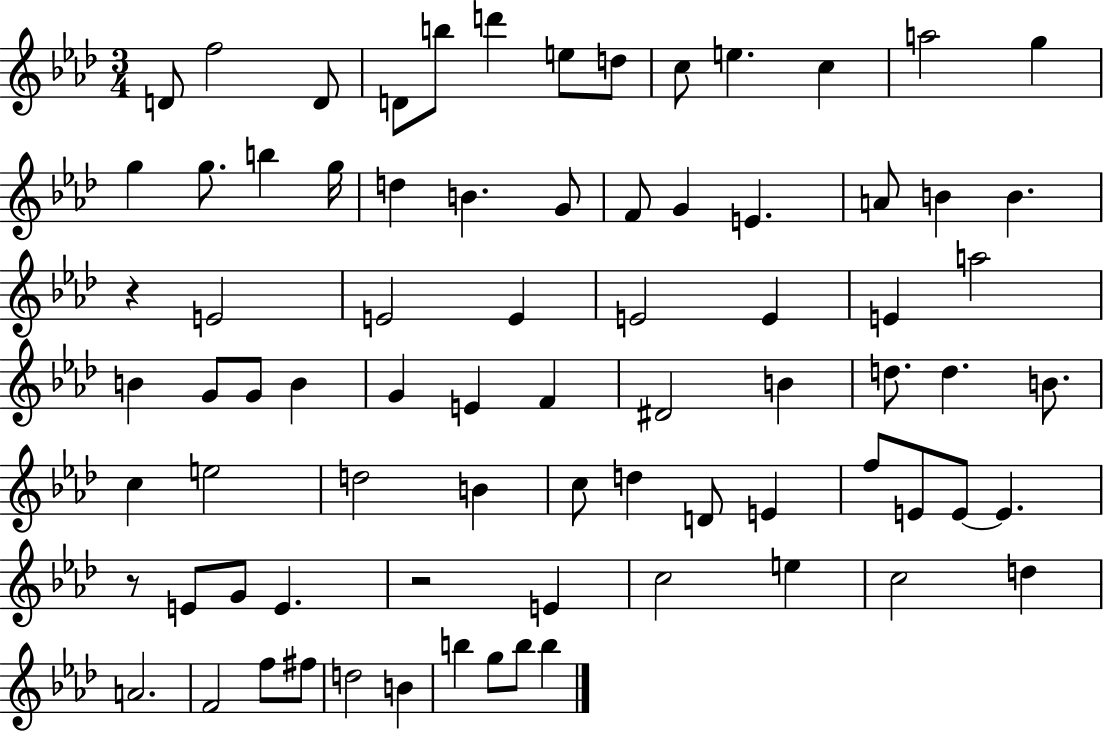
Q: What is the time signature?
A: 3/4